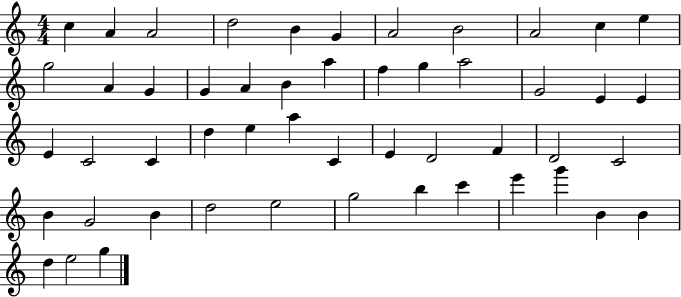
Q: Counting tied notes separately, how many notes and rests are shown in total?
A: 51